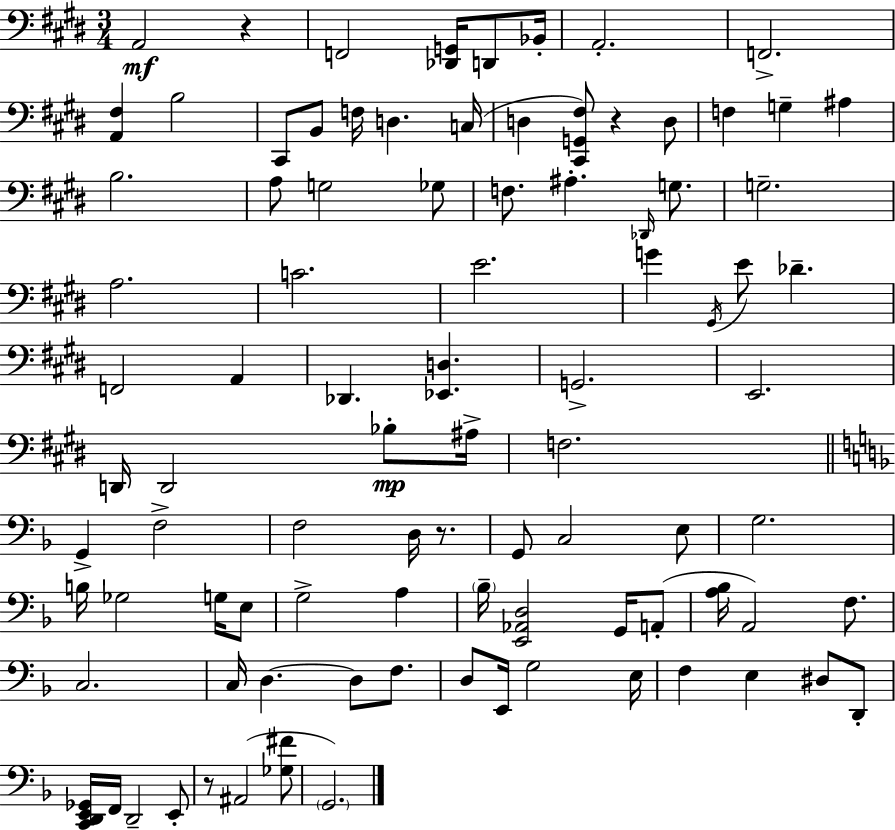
A2/h R/q F2/h [Db2,G2]/s D2/e Bb2/s A2/h. F2/h. [A2,F#3]/q B3/h C#2/e B2/e F3/s D3/q. C3/s D3/q [C#2,G2,F#3]/e R/q D3/e F3/q G3/q A#3/q B3/h. A3/e G3/h Gb3/e F3/e. A#3/q. {Db2/s} G3/e. G3/h. A3/h. C4/h. E4/h. G4/q {G#2/s} E4/e Db4/q. F2/h A2/q Db2/q. [Eb2,D3]/q. G2/h. E2/h. D2/s D2/h Bb3/e A#3/s F3/h. G2/q F3/h F3/h D3/s R/e. G2/e C3/h E3/e G3/h. B3/s Gb3/h G3/s E3/e G3/h A3/q Bb3/s [E2,Ab2,D3]/h G2/s A2/e [A3,Bb3]/s A2/h F3/e. C3/h. C3/s D3/q. D3/e F3/e. D3/e E2/s G3/h E3/s F3/q E3/q D#3/e D2/e [C2,D2,E2,Gb2]/s F2/s D2/h E2/e R/e A#2/h [Gb3,F#4]/e G2/h.